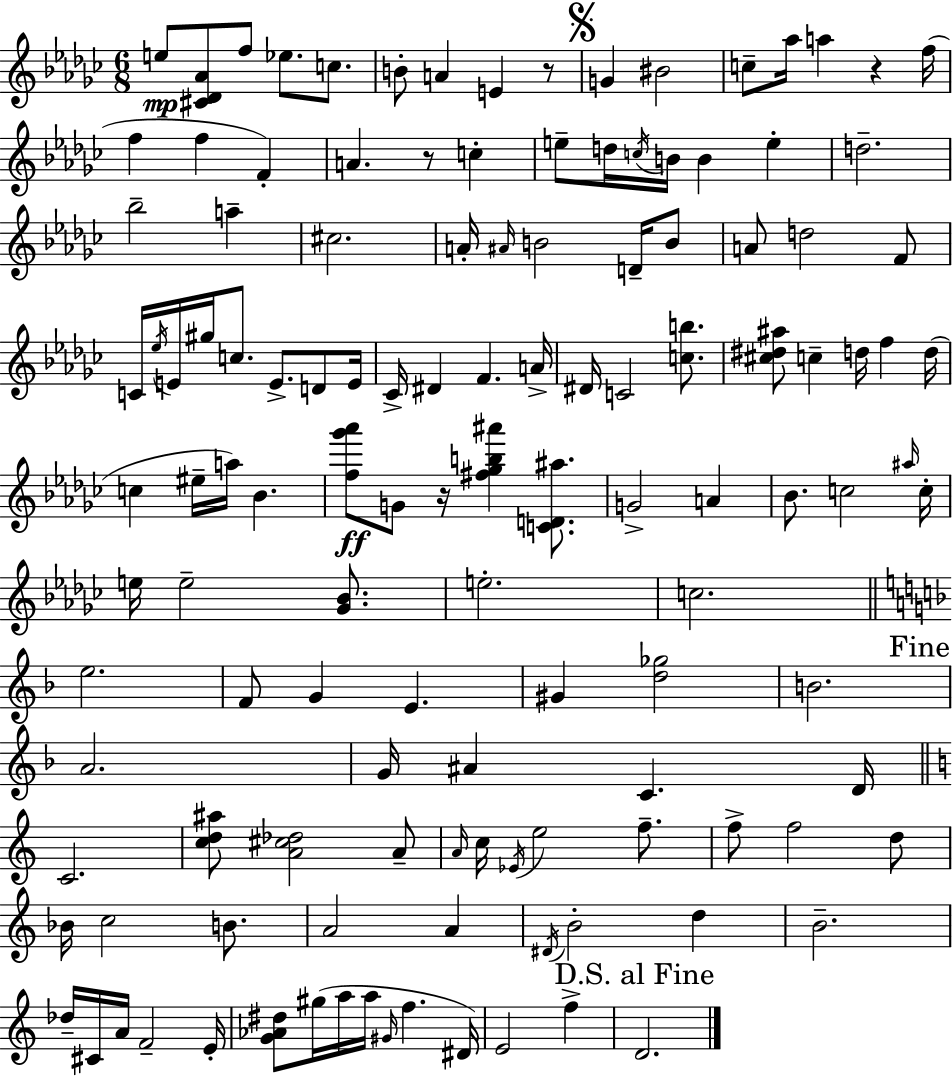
{
  \clef treble
  \numericTimeSignature
  \time 6/8
  \key ees \minor
  e''8\mp <cis' des' aes'>8 f''8 ees''8. c''8. | b'8-. a'4 e'4 r8 | \mark \markup { \musicglyph "scripts.segno" } g'4 bis'2 | c''8-- aes''16 a''4 r4 f''16( | \break f''4 f''4 f'4-.) | a'4. r8 c''4-. | e''8-- d''16 \acciaccatura { c''16 } b'16 b'4 e''4-. | d''2.-- | \break bes''2-- a''4-- | cis''2. | a'16-. \grace { ais'16 } b'2 d'16-- b'8 | a'8 d''2 f'8 | \break c'16 \acciaccatura { ees''16 } e'16 gis''16 c''8. e'8.-> d'8 e'16 | ces'16-> dis'4 f'4. a'16-> | dis'16 c'2 <c'' b''>8. | <cis'' dis'' ais''>8 c''4-- d''16 f''4 d''16( | \break c''4 eis''16-- a''16) bes'4. | <f'' ges''' aes'''>8\ff g'8 r16 <fis'' ges'' b'' ais'''>4 <c' d' ais''>8. | g'2-> a'4 | bes'8. c''2 \grace { ais''16 } c''16-. | \break e''16 e''2-- <ges' bes'>8. | e''2.-. | c''2. | \bar "||" \break \key d \minor e''2. | f'8 g'4 e'4. | gis'4 <d'' ges''>2 | b'2. | \break \once \override Score.RehearsalMark.break-visibility = #begin-of-line-invisible \once \override Score.RehearsalMark.self-alignment-X = #RIGHT \mark "Fine" a'2. | g'16 ais'4 c'4. d'16 | \bar "||" \break \key c \major c'2. | <c'' d'' ais''>8 <a' cis'' des''>2 a'8-- | \grace { a'16 } c''16 \acciaccatura { ees'16 } e''2 f''8.-- | f''8-> f''2 d''8 | \break bes'16 c''2 b'8. | a'2 a'4 | \acciaccatura { dis'16 } b'2-. d''4 | b'2.-- | \break des''16-- cis'16 a'16 f'2-- e'16-. | <g' aes' dis''>8 gis''16( a''16 a''16 \grace { gis'16 } f''4. dis'16) | e'2 f''4-> | d'2. | \break \once \override Score.RehearsalMark.break-visibility = #begin-of-line-invisible \once \override Score.RehearsalMark.self-alignment-X = #RIGHT \mark "D.S. al Fine" \bar "|."
}